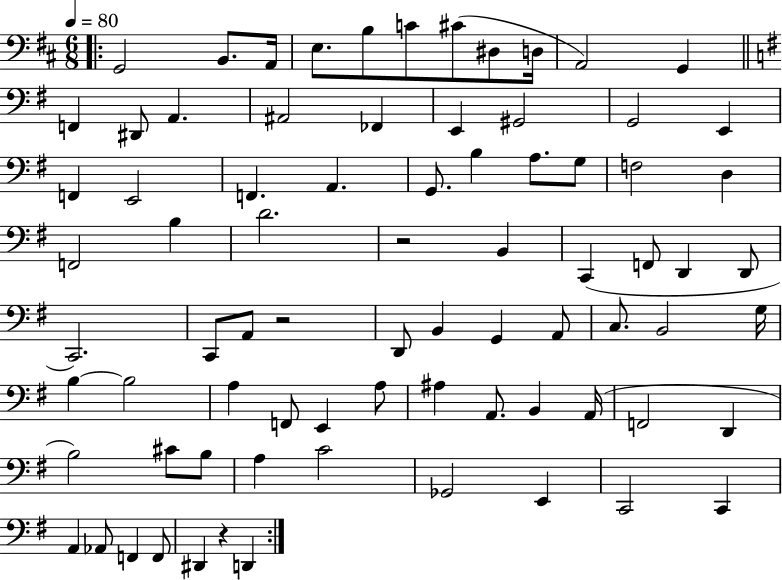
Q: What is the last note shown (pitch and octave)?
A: D2